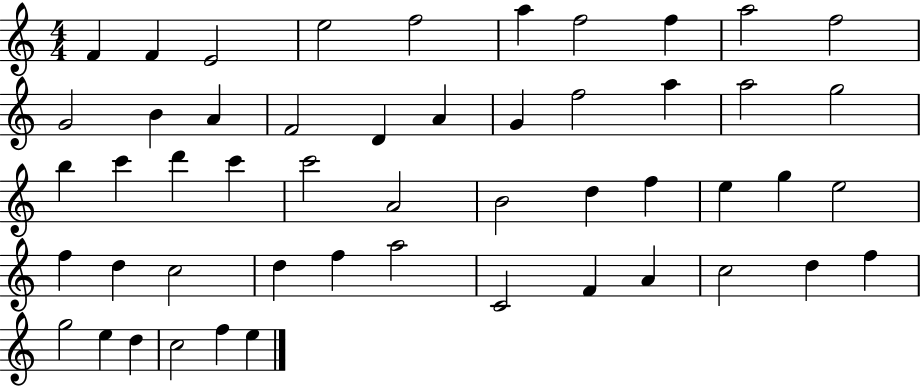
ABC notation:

X:1
T:
M:4/4
L:1/8
K:C
F2 F2 E4 | e4 f4 | a2 f4 f2 | a4 f4 |
G4 B2 A2 | F4 D2 A2 | G2 f4 a2 | a4 g4 |
b2 c'2 d'2 c'2 | c'4 A4 | B4 d2 f2 | e2 g2 e4 |
f2 d2 c4 | d2 f2 a4 | C4 F2 A2 | c4 d2 f2 |
g4 e2 d2 | c4 f2 e2 |]